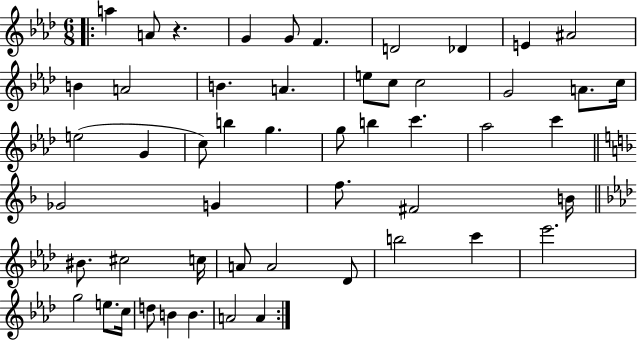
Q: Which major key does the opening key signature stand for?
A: Ab major